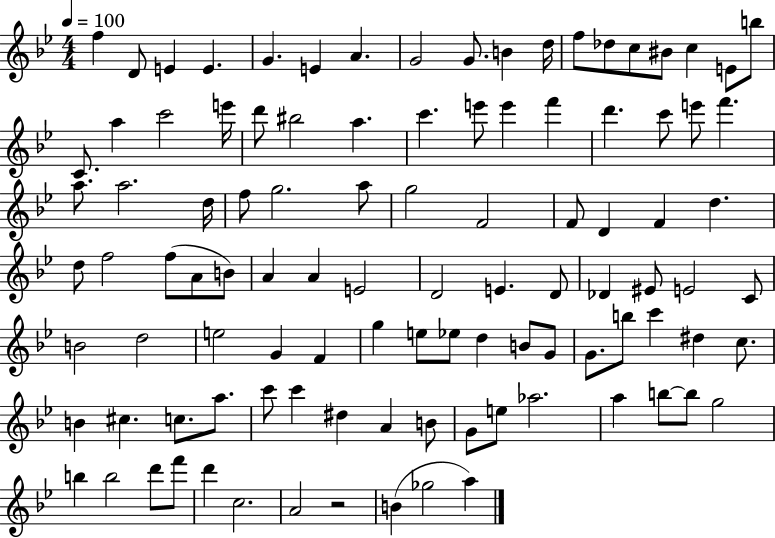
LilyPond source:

{
  \clef treble
  \numericTimeSignature
  \time 4/4
  \key bes \major
  \tempo 4 = 100
  f''4 d'8 e'4 e'4. | g'4. e'4 a'4. | g'2 g'8. b'4 d''16 | f''8 des''8 c''8 bis'8 c''4 e'8 b''8 | \break c'8. a''4 c'''2 e'''16 | d'''8 bis''2 a''4. | c'''4. e'''8 e'''4 f'''4 | d'''4. c'''8 e'''8 f'''4. | \break a''8. a''2. d''16 | f''8 g''2. a''8 | g''2 f'2 | f'8 d'4 f'4 d''4. | \break d''8 f''2 f''8( a'8 b'8) | a'4 a'4 e'2 | d'2 e'4. d'8 | des'4 eis'8 e'2 c'8 | \break b'2 d''2 | e''2 g'4 f'4 | g''4 e''8 ees''8 d''4 b'8 g'8 | g'8. b''8 c'''4 dis''4 c''8. | \break b'4 cis''4. c''8. a''8. | c'''8 c'''4 dis''4 a'4 b'8 | g'8 e''8 aes''2. | a''4 b''8~ b''8 g''2 | \break b''4 b''2 d'''8 f'''8 | d'''4 c''2. | a'2 r2 | b'4( ges''2 a''4) | \break \bar "|."
}